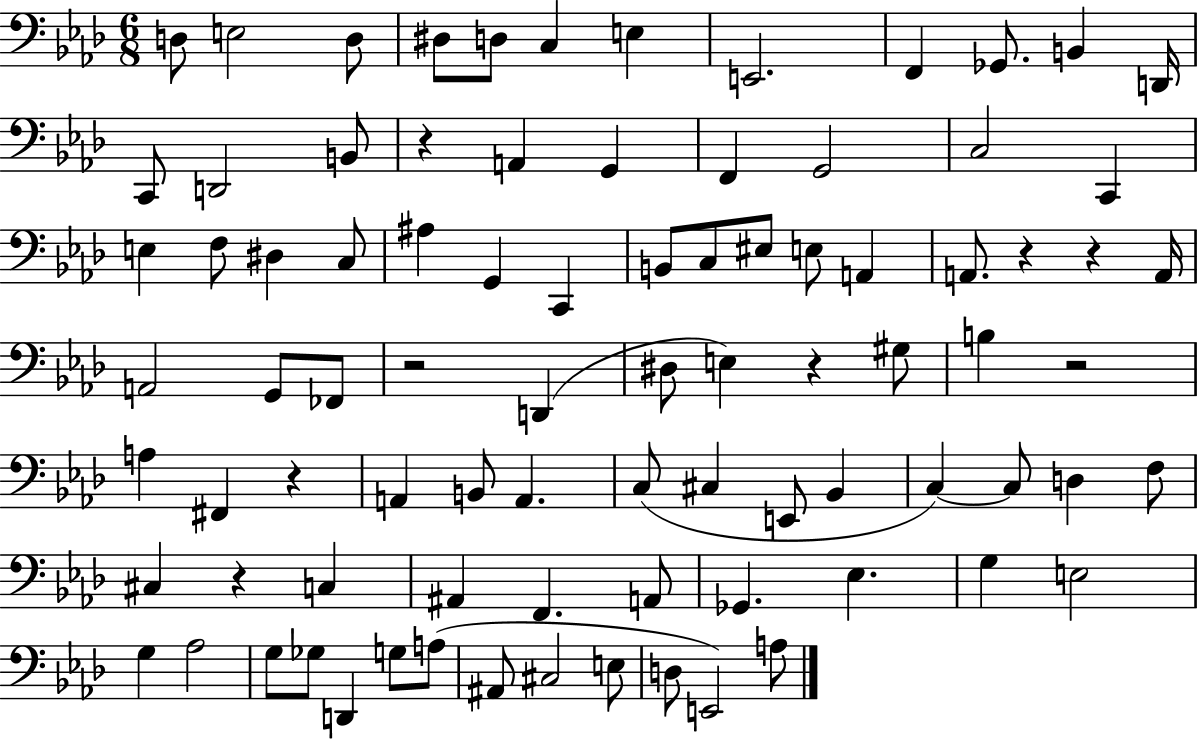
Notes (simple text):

D3/e E3/h D3/e D#3/e D3/e C3/q E3/q E2/h. F2/q Gb2/e. B2/q D2/s C2/e D2/h B2/e R/q A2/q G2/q F2/q G2/h C3/h C2/q E3/q F3/e D#3/q C3/e A#3/q G2/q C2/q B2/e C3/e E#3/e E3/e A2/q A2/e. R/q R/q A2/s A2/h G2/e Fb2/e R/h D2/q D#3/e E3/q R/q G#3/e B3/q R/h A3/q F#2/q R/q A2/q B2/e A2/q. C3/e C#3/q E2/e Bb2/q C3/q C3/e D3/q F3/e C#3/q R/q C3/q A#2/q F2/q. A2/e Gb2/q. Eb3/q. G3/q E3/h G3/q Ab3/h G3/e Gb3/e D2/q G3/e A3/e A#2/e C#3/h E3/e D3/e E2/h A3/e